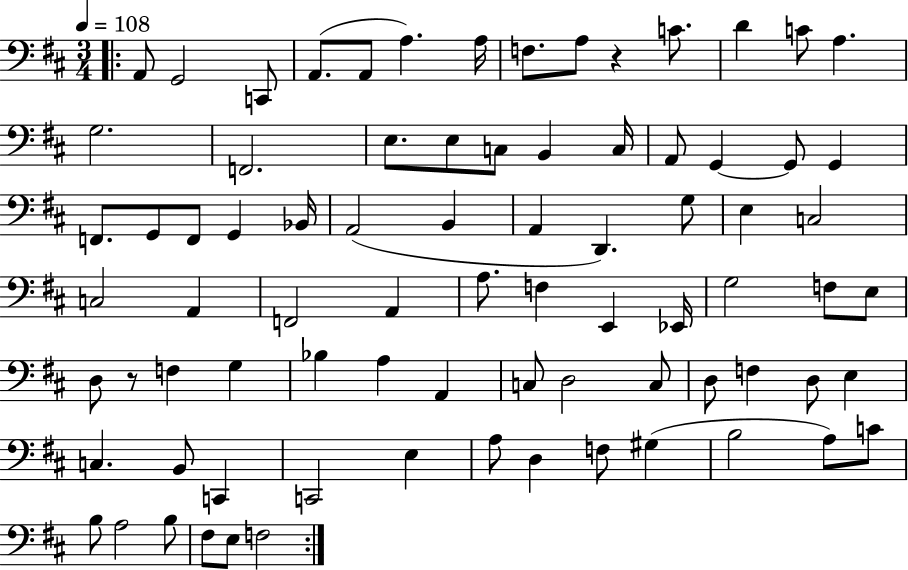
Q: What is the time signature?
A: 3/4